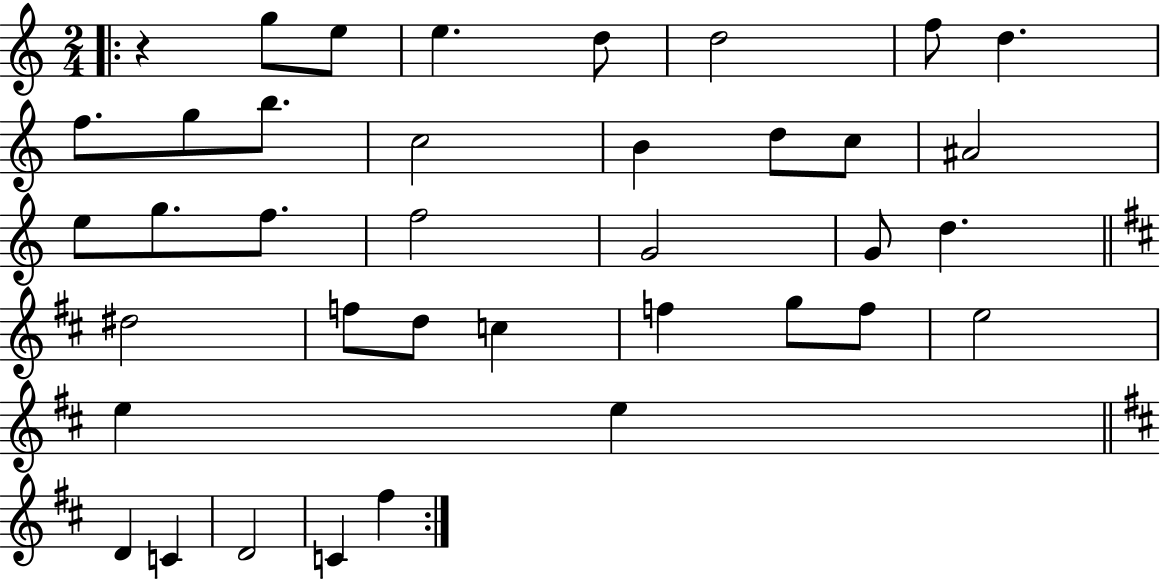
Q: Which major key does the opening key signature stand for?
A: C major